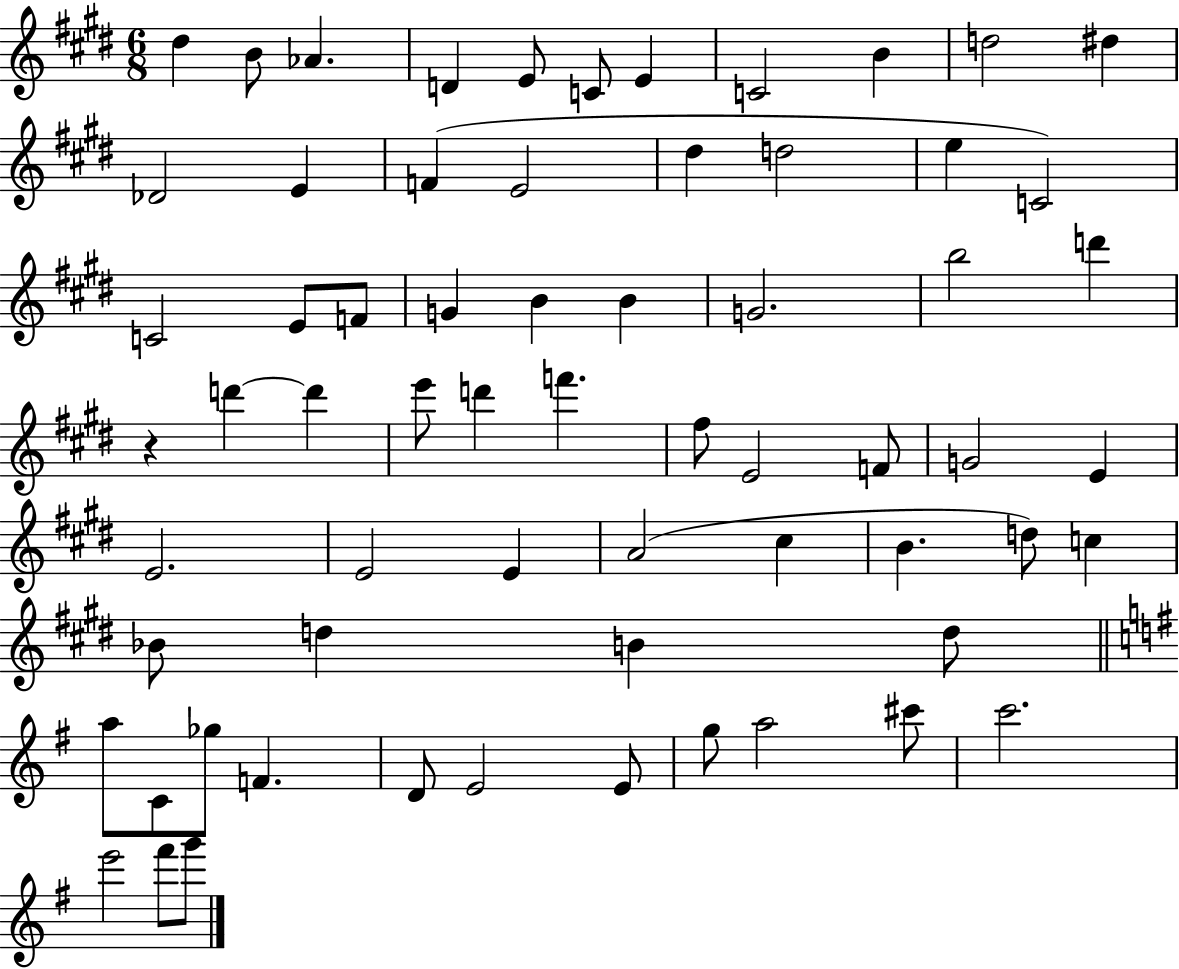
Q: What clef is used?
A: treble